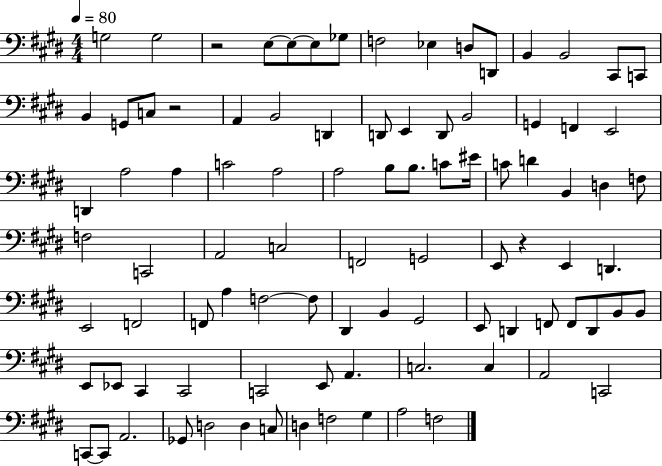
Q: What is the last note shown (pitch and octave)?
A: F3